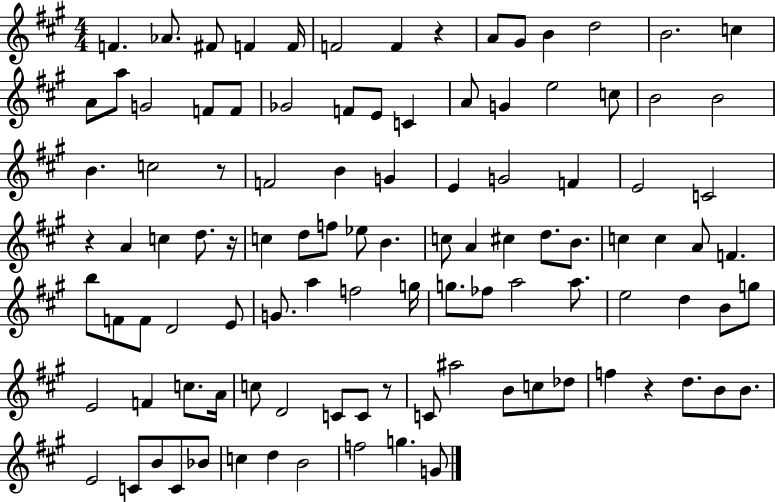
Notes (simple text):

F4/q. Ab4/e. F#4/e F4/q F4/s F4/h F4/q R/q A4/e G#4/e B4/q D5/h B4/h. C5/q A4/e A5/e G4/h F4/e F4/e Gb4/h F4/e E4/e C4/q A4/e G4/q E5/h C5/e B4/h B4/h B4/q. C5/h R/e F4/h B4/q G4/q E4/q G4/h F4/q E4/h C4/h R/q A4/q C5/q D5/e. R/s C5/q D5/e F5/e Eb5/e B4/q. C5/e A4/q C#5/q D5/e. B4/e. C5/q C5/q A4/e F4/q. B5/e F4/e F4/e D4/h E4/e G4/e. A5/q F5/h G5/s G5/e. Fb5/e A5/h A5/e. E5/h D5/q B4/e G5/e E4/h F4/q C5/e. A4/s C5/e D4/h C4/e C4/e R/e C4/e A#5/h B4/e C5/e Db5/e F5/q R/q D5/e. B4/e B4/e. E4/h C4/e B4/e C4/e Bb4/e C5/q D5/q B4/h F5/h G5/q. G4/e